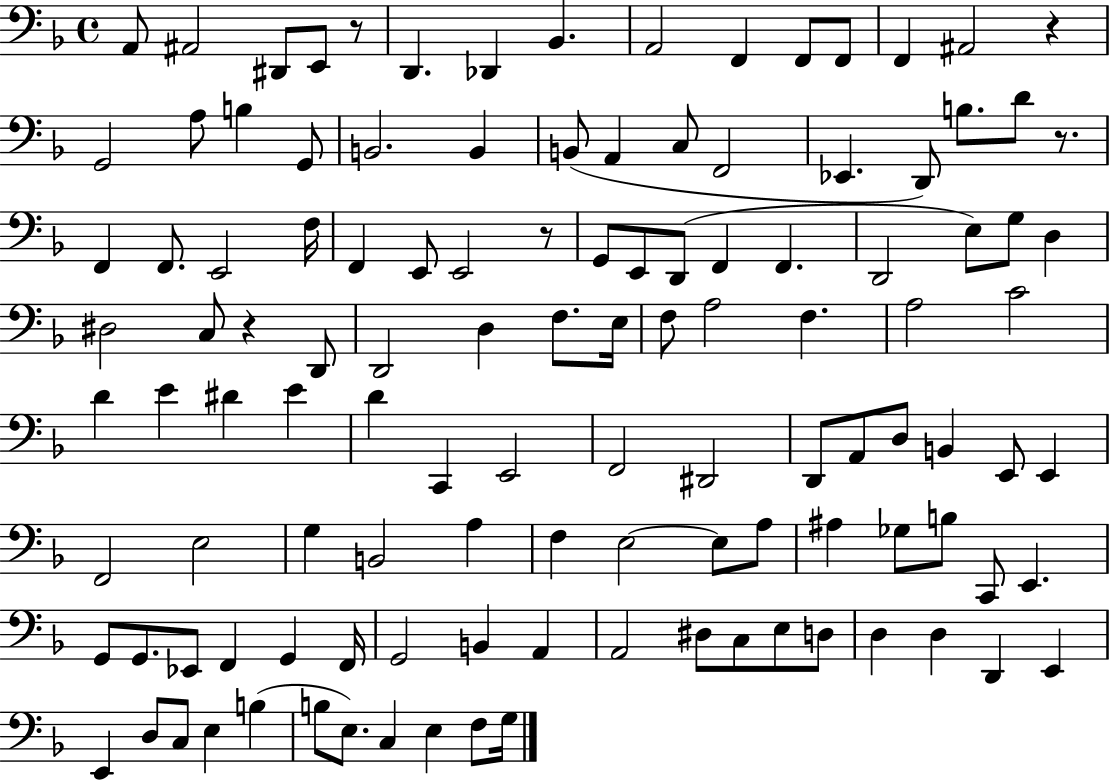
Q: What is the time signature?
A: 4/4